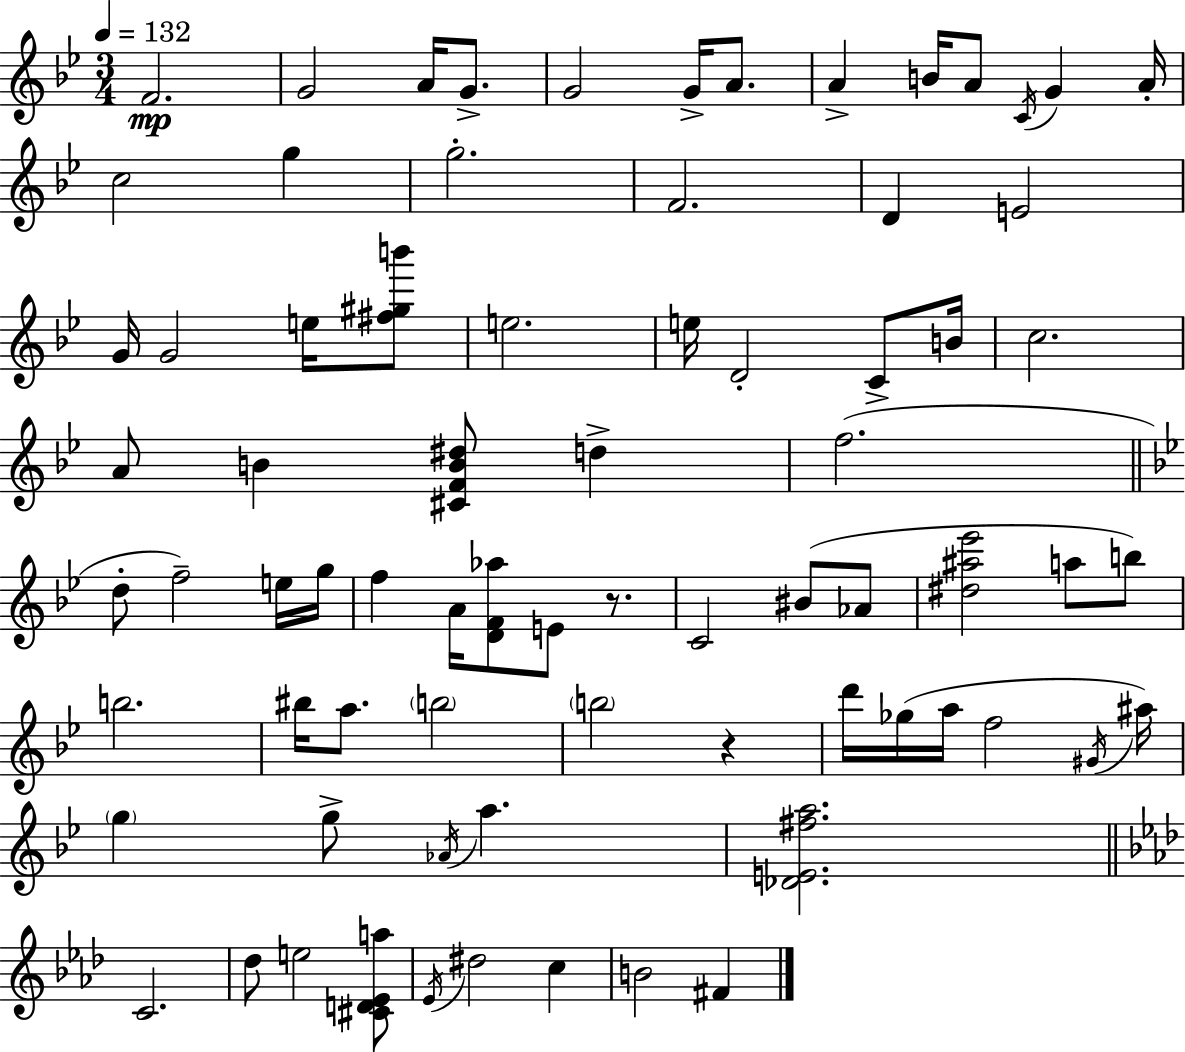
F4/h. G4/h A4/s G4/e. G4/h G4/s A4/e. A4/q B4/s A4/e {C4/s} G4/q A4/s C5/h G5/q G5/h. F4/h. D4/q E4/h G4/s G4/h E5/s [F#5,G#5,B6]/e E5/h. E5/s D4/h C4/e B4/s C5/h. A4/e B4/q [C#4,F4,B4,D#5]/e D5/q F5/h. D5/e F5/h E5/s G5/s F5/q A4/s [D4,F4,Ab5]/e E4/e R/e. C4/h B#4/e Ab4/e [D#5,A#5,Eb6]/h A5/e B5/e B5/h. B#5/s A5/e. B5/h B5/h R/q D6/s Gb5/s A5/s F5/h {G#4/s} A#5/s G5/q G5/e {Ab4/s} A5/q. [Db4,E4,F#5,A5]/h. C4/h. Db5/e E5/h [C#4,D4,Eb4,A5]/e {Eb4/s} D#5/h C5/q B4/h F#4/q